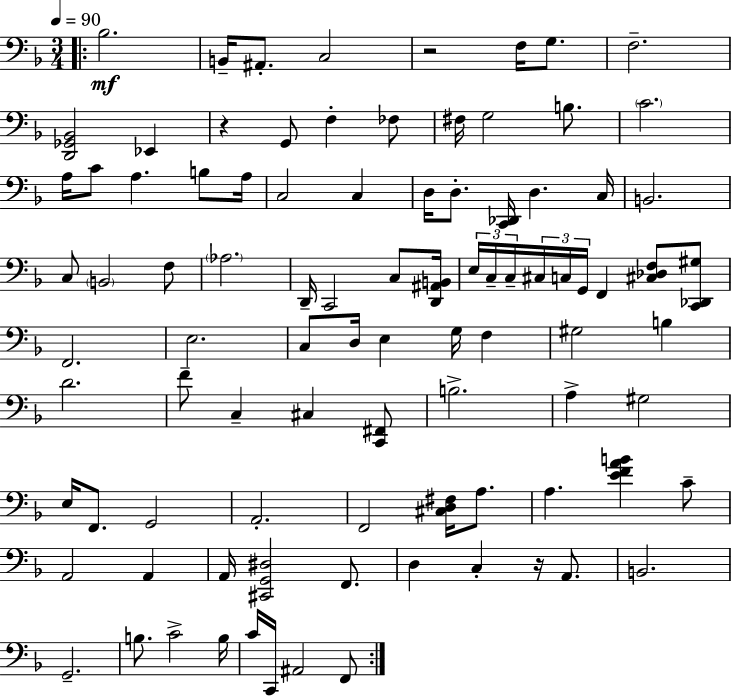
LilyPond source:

{
  \clef bass
  \numericTimeSignature
  \time 3/4
  \key d \minor
  \tempo 4 = 90
  \repeat volta 2 { \bar ".|:" bes2.\mf | b,16-- ais,8.-. c2 | r2 f16 g8. | f2.-- | \break <d, ges, bes,>2 ees,4 | r4 g,8 f4-. fes8 | fis16 g2 b8. | \parenthesize c'2. | \break a16 c'8 a4. b8 a16 | c2 c4 | d16 d8.-. <c, des,>16 d4. c16 | b,2. | \break c8 \parenthesize b,2 f8 | \parenthesize aes2. | d,16-- c,2 c8 <d, ais, b,>16 | \tuplet 3/2 { e16 c16-- c16-- } \tuplet 3/2 { cis16 c16 g,16 } f,4 <cis des f>8 <c, des, gis>8 | \break f,2. | e2. | c8 d16 e4 g16 f4 | gis2 b4 | \break d'2. | f'8-- c4-- cis4 <c, fis,>8 | b2.-> | a4-> gis2 | \break e16 f,8. g,2 | a,2.-. | f,2 <cis d fis>16 a8. | a4. <e' f' a' b'>4 c'8-- | \break a,2 a,4 | a,16 <cis, g, dis>2 f,8. | d4 c4-. r16 a,8. | b,2. | \break g,2.-- | b8. c'2-> b16 | c'16 c,16 ais,2 f,8 | }
}